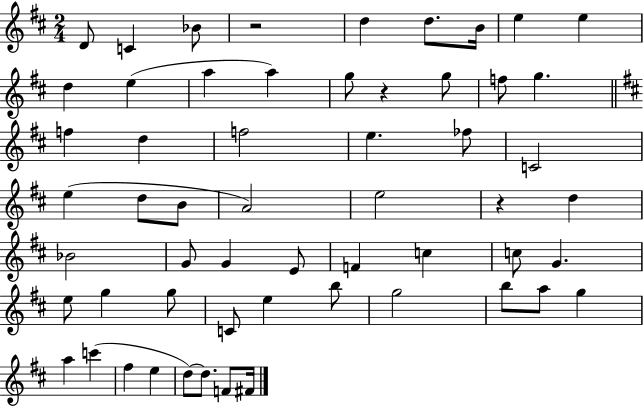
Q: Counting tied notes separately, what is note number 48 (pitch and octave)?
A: C6